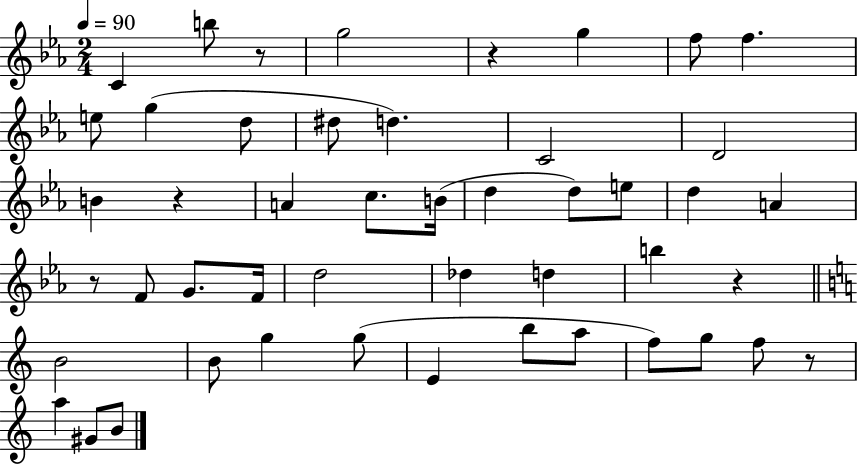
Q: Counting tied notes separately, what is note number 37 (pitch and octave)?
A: F5